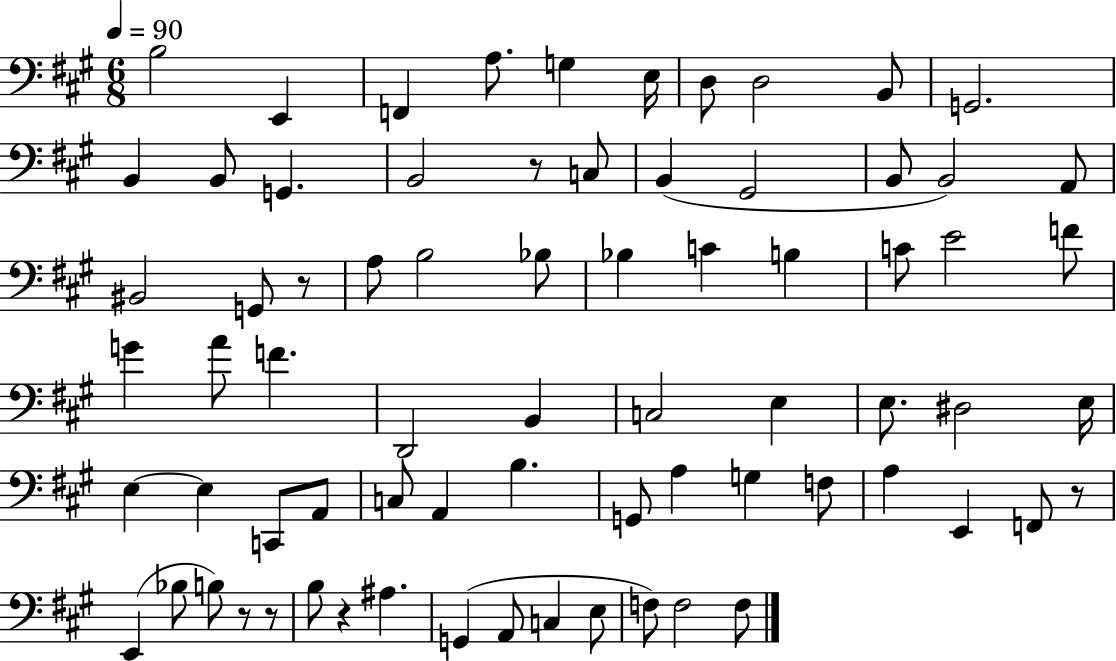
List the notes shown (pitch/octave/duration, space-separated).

B3/h E2/q F2/q A3/e. G3/q E3/s D3/e D3/h B2/e G2/h. B2/q B2/e G2/q. B2/h R/e C3/e B2/q G#2/h B2/e B2/h A2/e B#2/h G2/e R/e A3/e B3/h Bb3/e Bb3/q C4/q B3/q C4/e E4/h F4/e G4/q A4/e F4/q. D2/h B2/q C3/h E3/q E3/e. D#3/h E3/s E3/q E3/q C2/e A2/e C3/e A2/q B3/q. G2/e A3/q G3/q F3/e A3/q E2/q F2/e R/e E2/q Bb3/e B3/e R/e R/e B3/e R/q A#3/q. G2/q A2/e C3/q E3/e F3/e F3/h F3/e